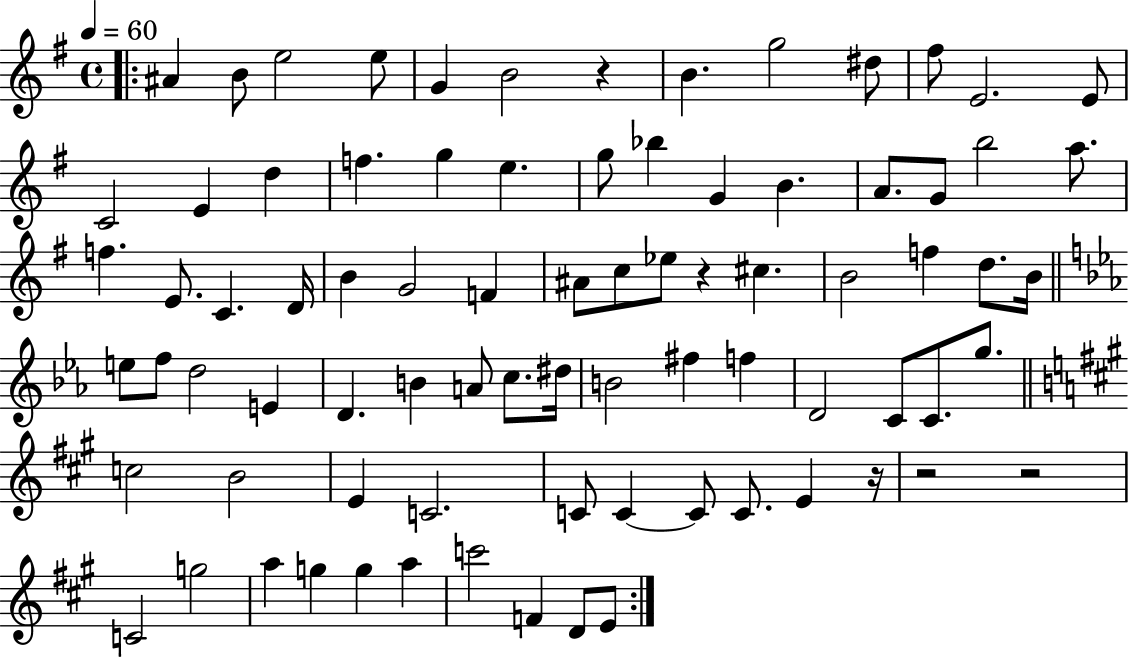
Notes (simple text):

A#4/q B4/e E5/h E5/e G4/q B4/h R/q B4/q. G5/h D#5/e F#5/e E4/h. E4/e C4/h E4/q D5/q F5/q. G5/q E5/q. G5/e Bb5/q G4/q B4/q. A4/e. G4/e B5/h A5/e. F5/q. E4/e. C4/q. D4/s B4/q G4/h F4/q A#4/e C5/e Eb5/e R/q C#5/q. B4/h F5/q D5/e. B4/s E5/e F5/e D5/h E4/q D4/q. B4/q A4/e C5/e. D#5/s B4/h F#5/q F5/q D4/h C4/e C4/e. G5/e. C5/h B4/h E4/q C4/h. C4/e C4/q C4/e C4/e. E4/q R/s R/h R/h C4/h G5/h A5/q G5/q G5/q A5/q C6/h F4/q D4/e E4/e